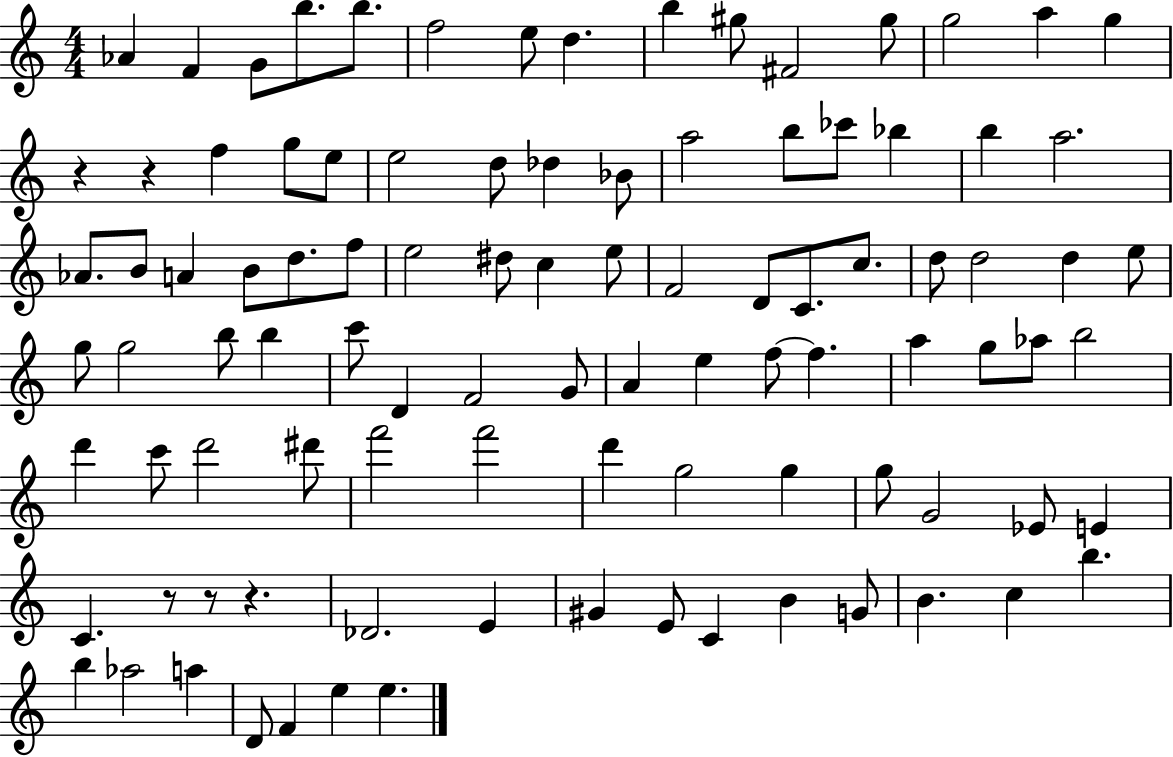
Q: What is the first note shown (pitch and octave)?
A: Ab4